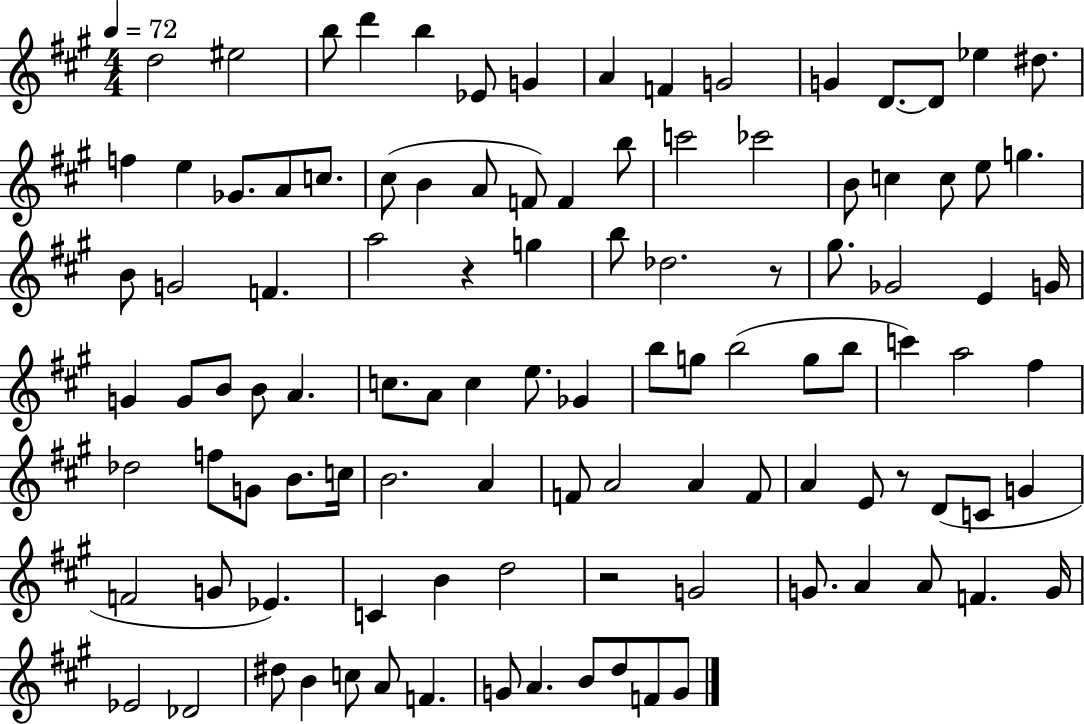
X:1
T:
M:4/4
L:1/8
Q:1/4=72
K:A
d4 ^e4 | b d'2 b2 _E =G2 | A2 =F2 =G4 | =G2 D3/2- D _e2 ^d3/2 |
=f2 e2 _G3/2 A =c3/2 | (c B2 A =F) =F2 b | =c'4 _c'4 | B =c2 =c e =g3 |
B =G4 =F3 | a4 z2 =g2 | b _d6 z | g3/2 _G4 E2 =G/2 |
=G2 =G B B A3 | =c3/2 A =c2 e3/2 _G2 | b =g (b4 =g b | =c'2) a4 f2 |
_d4 =f =G B3/2 =c/2 | B6 A2 | =F A4 A2 =F | A2 E z (D =C =G2 |
=F4 =G _E3) | =C2 B2 d4 | z4 =G4 | =G3/2 A2 A =F3 =G/2 |
_E4 _D4 | ^d B2 =c A =F3 | =G A3 B d =F =G |]